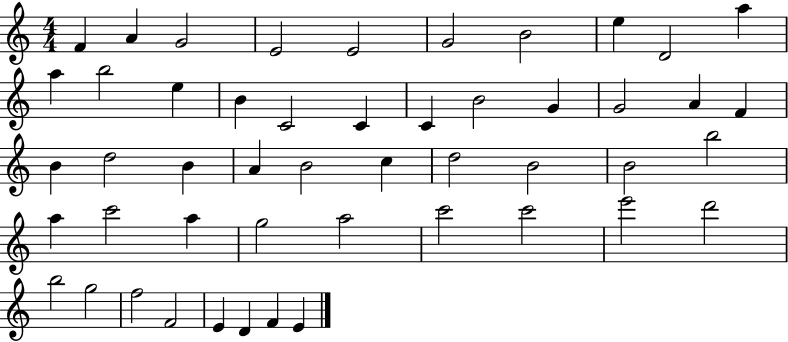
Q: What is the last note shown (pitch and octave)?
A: E4